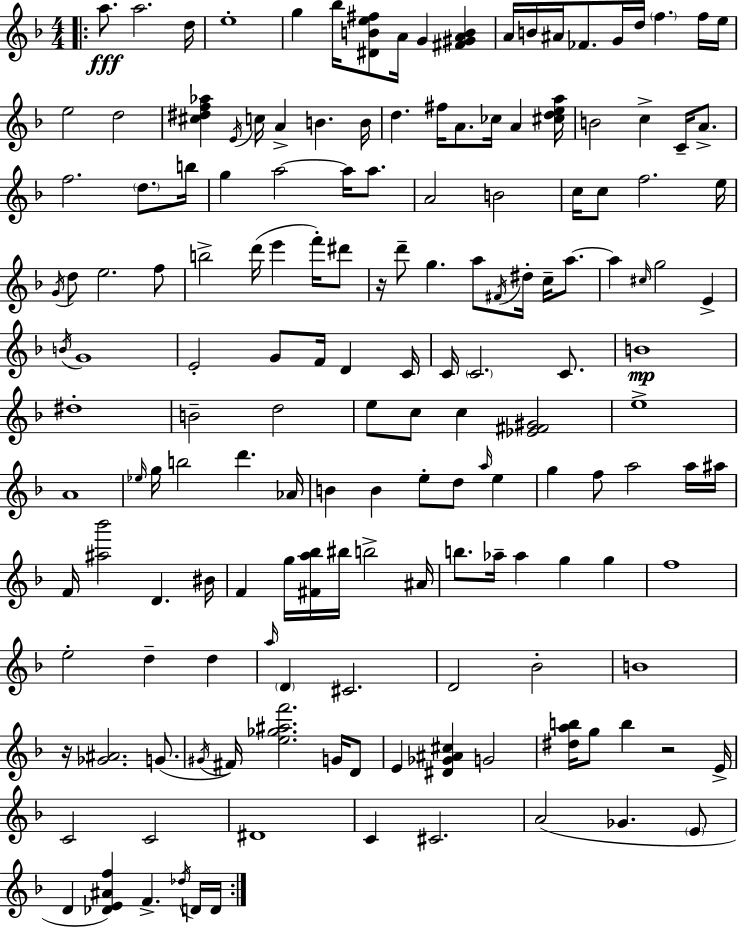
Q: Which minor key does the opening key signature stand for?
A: D minor